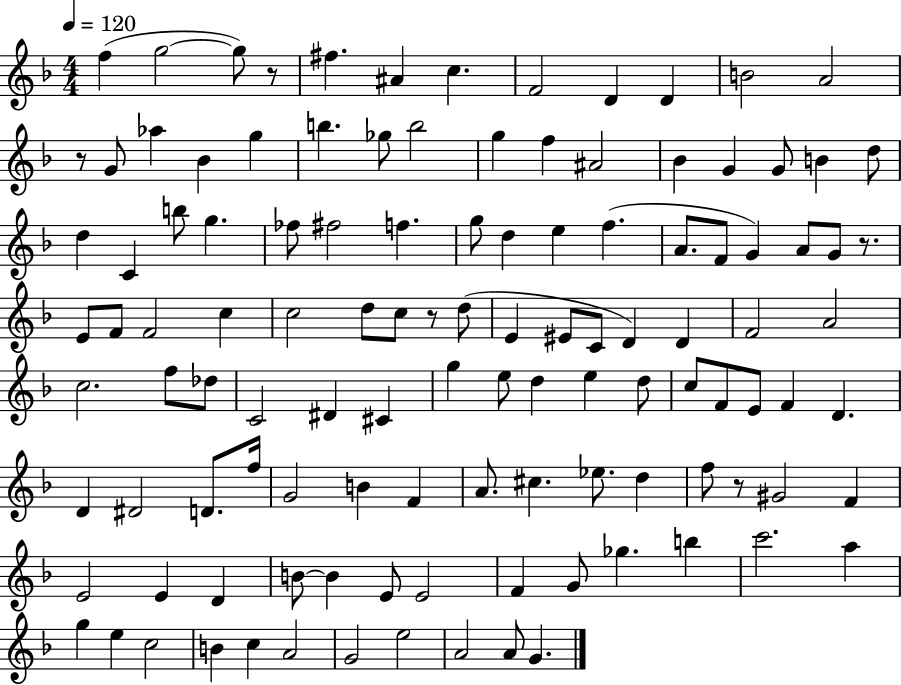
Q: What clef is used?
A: treble